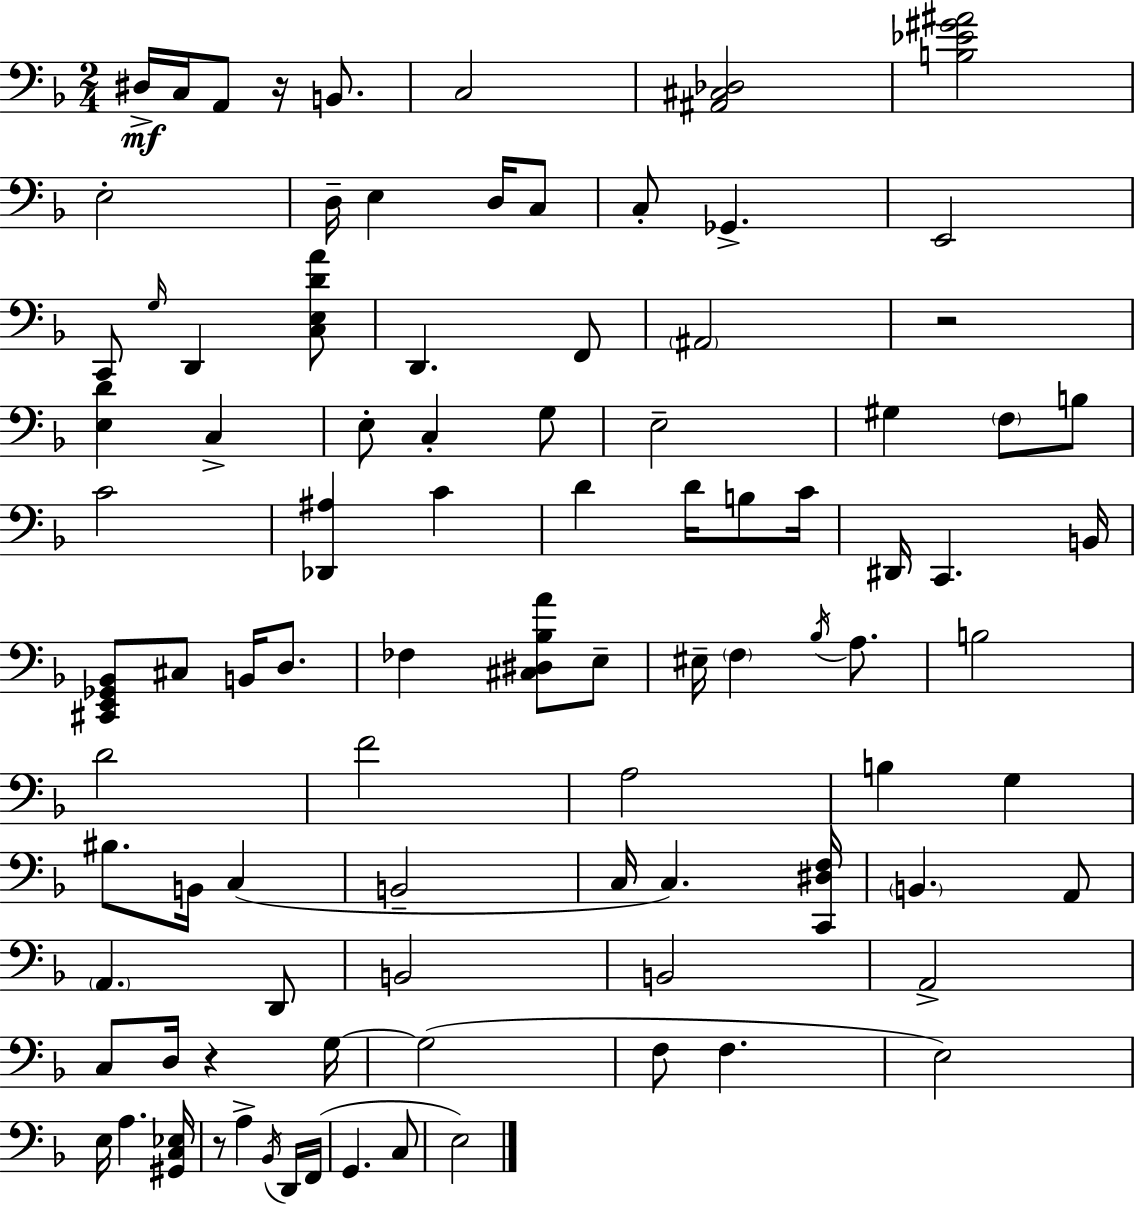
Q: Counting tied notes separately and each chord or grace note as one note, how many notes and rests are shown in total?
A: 93